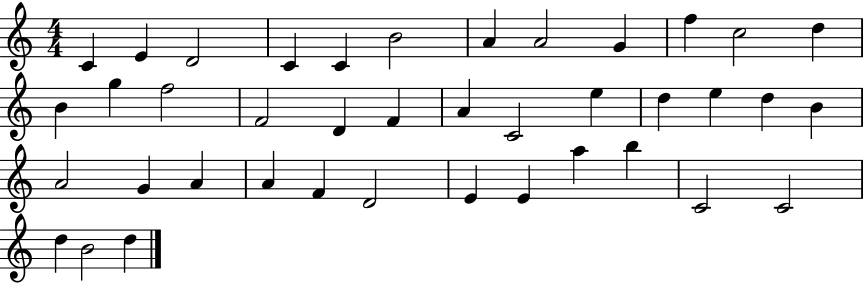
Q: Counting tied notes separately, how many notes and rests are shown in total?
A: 40